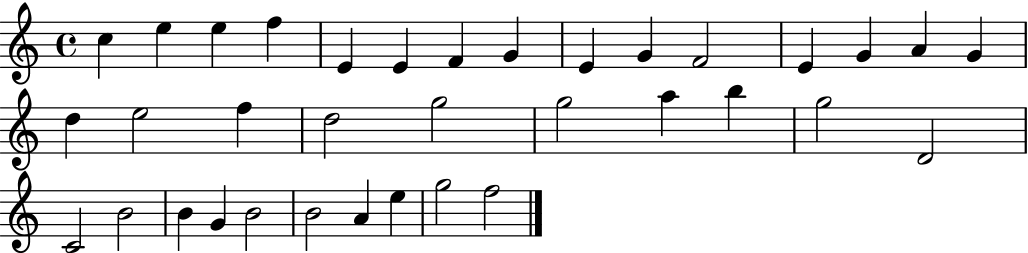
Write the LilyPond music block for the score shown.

{
  \clef treble
  \time 4/4
  \defaultTimeSignature
  \key c \major
  c''4 e''4 e''4 f''4 | e'4 e'4 f'4 g'4 | e'4 g'4 f'2 | e'4 g'4 a'4 g'4 | \break d''4 e''2 f''4 | d''2 g''2 | g''2 a''4 b''4 | g''2 d'2 | \break c'2 b'2 | b'4 g'4 b'2 | b'2 a'4 e''4 | g''2 f''2 | \break \bar "|."
}